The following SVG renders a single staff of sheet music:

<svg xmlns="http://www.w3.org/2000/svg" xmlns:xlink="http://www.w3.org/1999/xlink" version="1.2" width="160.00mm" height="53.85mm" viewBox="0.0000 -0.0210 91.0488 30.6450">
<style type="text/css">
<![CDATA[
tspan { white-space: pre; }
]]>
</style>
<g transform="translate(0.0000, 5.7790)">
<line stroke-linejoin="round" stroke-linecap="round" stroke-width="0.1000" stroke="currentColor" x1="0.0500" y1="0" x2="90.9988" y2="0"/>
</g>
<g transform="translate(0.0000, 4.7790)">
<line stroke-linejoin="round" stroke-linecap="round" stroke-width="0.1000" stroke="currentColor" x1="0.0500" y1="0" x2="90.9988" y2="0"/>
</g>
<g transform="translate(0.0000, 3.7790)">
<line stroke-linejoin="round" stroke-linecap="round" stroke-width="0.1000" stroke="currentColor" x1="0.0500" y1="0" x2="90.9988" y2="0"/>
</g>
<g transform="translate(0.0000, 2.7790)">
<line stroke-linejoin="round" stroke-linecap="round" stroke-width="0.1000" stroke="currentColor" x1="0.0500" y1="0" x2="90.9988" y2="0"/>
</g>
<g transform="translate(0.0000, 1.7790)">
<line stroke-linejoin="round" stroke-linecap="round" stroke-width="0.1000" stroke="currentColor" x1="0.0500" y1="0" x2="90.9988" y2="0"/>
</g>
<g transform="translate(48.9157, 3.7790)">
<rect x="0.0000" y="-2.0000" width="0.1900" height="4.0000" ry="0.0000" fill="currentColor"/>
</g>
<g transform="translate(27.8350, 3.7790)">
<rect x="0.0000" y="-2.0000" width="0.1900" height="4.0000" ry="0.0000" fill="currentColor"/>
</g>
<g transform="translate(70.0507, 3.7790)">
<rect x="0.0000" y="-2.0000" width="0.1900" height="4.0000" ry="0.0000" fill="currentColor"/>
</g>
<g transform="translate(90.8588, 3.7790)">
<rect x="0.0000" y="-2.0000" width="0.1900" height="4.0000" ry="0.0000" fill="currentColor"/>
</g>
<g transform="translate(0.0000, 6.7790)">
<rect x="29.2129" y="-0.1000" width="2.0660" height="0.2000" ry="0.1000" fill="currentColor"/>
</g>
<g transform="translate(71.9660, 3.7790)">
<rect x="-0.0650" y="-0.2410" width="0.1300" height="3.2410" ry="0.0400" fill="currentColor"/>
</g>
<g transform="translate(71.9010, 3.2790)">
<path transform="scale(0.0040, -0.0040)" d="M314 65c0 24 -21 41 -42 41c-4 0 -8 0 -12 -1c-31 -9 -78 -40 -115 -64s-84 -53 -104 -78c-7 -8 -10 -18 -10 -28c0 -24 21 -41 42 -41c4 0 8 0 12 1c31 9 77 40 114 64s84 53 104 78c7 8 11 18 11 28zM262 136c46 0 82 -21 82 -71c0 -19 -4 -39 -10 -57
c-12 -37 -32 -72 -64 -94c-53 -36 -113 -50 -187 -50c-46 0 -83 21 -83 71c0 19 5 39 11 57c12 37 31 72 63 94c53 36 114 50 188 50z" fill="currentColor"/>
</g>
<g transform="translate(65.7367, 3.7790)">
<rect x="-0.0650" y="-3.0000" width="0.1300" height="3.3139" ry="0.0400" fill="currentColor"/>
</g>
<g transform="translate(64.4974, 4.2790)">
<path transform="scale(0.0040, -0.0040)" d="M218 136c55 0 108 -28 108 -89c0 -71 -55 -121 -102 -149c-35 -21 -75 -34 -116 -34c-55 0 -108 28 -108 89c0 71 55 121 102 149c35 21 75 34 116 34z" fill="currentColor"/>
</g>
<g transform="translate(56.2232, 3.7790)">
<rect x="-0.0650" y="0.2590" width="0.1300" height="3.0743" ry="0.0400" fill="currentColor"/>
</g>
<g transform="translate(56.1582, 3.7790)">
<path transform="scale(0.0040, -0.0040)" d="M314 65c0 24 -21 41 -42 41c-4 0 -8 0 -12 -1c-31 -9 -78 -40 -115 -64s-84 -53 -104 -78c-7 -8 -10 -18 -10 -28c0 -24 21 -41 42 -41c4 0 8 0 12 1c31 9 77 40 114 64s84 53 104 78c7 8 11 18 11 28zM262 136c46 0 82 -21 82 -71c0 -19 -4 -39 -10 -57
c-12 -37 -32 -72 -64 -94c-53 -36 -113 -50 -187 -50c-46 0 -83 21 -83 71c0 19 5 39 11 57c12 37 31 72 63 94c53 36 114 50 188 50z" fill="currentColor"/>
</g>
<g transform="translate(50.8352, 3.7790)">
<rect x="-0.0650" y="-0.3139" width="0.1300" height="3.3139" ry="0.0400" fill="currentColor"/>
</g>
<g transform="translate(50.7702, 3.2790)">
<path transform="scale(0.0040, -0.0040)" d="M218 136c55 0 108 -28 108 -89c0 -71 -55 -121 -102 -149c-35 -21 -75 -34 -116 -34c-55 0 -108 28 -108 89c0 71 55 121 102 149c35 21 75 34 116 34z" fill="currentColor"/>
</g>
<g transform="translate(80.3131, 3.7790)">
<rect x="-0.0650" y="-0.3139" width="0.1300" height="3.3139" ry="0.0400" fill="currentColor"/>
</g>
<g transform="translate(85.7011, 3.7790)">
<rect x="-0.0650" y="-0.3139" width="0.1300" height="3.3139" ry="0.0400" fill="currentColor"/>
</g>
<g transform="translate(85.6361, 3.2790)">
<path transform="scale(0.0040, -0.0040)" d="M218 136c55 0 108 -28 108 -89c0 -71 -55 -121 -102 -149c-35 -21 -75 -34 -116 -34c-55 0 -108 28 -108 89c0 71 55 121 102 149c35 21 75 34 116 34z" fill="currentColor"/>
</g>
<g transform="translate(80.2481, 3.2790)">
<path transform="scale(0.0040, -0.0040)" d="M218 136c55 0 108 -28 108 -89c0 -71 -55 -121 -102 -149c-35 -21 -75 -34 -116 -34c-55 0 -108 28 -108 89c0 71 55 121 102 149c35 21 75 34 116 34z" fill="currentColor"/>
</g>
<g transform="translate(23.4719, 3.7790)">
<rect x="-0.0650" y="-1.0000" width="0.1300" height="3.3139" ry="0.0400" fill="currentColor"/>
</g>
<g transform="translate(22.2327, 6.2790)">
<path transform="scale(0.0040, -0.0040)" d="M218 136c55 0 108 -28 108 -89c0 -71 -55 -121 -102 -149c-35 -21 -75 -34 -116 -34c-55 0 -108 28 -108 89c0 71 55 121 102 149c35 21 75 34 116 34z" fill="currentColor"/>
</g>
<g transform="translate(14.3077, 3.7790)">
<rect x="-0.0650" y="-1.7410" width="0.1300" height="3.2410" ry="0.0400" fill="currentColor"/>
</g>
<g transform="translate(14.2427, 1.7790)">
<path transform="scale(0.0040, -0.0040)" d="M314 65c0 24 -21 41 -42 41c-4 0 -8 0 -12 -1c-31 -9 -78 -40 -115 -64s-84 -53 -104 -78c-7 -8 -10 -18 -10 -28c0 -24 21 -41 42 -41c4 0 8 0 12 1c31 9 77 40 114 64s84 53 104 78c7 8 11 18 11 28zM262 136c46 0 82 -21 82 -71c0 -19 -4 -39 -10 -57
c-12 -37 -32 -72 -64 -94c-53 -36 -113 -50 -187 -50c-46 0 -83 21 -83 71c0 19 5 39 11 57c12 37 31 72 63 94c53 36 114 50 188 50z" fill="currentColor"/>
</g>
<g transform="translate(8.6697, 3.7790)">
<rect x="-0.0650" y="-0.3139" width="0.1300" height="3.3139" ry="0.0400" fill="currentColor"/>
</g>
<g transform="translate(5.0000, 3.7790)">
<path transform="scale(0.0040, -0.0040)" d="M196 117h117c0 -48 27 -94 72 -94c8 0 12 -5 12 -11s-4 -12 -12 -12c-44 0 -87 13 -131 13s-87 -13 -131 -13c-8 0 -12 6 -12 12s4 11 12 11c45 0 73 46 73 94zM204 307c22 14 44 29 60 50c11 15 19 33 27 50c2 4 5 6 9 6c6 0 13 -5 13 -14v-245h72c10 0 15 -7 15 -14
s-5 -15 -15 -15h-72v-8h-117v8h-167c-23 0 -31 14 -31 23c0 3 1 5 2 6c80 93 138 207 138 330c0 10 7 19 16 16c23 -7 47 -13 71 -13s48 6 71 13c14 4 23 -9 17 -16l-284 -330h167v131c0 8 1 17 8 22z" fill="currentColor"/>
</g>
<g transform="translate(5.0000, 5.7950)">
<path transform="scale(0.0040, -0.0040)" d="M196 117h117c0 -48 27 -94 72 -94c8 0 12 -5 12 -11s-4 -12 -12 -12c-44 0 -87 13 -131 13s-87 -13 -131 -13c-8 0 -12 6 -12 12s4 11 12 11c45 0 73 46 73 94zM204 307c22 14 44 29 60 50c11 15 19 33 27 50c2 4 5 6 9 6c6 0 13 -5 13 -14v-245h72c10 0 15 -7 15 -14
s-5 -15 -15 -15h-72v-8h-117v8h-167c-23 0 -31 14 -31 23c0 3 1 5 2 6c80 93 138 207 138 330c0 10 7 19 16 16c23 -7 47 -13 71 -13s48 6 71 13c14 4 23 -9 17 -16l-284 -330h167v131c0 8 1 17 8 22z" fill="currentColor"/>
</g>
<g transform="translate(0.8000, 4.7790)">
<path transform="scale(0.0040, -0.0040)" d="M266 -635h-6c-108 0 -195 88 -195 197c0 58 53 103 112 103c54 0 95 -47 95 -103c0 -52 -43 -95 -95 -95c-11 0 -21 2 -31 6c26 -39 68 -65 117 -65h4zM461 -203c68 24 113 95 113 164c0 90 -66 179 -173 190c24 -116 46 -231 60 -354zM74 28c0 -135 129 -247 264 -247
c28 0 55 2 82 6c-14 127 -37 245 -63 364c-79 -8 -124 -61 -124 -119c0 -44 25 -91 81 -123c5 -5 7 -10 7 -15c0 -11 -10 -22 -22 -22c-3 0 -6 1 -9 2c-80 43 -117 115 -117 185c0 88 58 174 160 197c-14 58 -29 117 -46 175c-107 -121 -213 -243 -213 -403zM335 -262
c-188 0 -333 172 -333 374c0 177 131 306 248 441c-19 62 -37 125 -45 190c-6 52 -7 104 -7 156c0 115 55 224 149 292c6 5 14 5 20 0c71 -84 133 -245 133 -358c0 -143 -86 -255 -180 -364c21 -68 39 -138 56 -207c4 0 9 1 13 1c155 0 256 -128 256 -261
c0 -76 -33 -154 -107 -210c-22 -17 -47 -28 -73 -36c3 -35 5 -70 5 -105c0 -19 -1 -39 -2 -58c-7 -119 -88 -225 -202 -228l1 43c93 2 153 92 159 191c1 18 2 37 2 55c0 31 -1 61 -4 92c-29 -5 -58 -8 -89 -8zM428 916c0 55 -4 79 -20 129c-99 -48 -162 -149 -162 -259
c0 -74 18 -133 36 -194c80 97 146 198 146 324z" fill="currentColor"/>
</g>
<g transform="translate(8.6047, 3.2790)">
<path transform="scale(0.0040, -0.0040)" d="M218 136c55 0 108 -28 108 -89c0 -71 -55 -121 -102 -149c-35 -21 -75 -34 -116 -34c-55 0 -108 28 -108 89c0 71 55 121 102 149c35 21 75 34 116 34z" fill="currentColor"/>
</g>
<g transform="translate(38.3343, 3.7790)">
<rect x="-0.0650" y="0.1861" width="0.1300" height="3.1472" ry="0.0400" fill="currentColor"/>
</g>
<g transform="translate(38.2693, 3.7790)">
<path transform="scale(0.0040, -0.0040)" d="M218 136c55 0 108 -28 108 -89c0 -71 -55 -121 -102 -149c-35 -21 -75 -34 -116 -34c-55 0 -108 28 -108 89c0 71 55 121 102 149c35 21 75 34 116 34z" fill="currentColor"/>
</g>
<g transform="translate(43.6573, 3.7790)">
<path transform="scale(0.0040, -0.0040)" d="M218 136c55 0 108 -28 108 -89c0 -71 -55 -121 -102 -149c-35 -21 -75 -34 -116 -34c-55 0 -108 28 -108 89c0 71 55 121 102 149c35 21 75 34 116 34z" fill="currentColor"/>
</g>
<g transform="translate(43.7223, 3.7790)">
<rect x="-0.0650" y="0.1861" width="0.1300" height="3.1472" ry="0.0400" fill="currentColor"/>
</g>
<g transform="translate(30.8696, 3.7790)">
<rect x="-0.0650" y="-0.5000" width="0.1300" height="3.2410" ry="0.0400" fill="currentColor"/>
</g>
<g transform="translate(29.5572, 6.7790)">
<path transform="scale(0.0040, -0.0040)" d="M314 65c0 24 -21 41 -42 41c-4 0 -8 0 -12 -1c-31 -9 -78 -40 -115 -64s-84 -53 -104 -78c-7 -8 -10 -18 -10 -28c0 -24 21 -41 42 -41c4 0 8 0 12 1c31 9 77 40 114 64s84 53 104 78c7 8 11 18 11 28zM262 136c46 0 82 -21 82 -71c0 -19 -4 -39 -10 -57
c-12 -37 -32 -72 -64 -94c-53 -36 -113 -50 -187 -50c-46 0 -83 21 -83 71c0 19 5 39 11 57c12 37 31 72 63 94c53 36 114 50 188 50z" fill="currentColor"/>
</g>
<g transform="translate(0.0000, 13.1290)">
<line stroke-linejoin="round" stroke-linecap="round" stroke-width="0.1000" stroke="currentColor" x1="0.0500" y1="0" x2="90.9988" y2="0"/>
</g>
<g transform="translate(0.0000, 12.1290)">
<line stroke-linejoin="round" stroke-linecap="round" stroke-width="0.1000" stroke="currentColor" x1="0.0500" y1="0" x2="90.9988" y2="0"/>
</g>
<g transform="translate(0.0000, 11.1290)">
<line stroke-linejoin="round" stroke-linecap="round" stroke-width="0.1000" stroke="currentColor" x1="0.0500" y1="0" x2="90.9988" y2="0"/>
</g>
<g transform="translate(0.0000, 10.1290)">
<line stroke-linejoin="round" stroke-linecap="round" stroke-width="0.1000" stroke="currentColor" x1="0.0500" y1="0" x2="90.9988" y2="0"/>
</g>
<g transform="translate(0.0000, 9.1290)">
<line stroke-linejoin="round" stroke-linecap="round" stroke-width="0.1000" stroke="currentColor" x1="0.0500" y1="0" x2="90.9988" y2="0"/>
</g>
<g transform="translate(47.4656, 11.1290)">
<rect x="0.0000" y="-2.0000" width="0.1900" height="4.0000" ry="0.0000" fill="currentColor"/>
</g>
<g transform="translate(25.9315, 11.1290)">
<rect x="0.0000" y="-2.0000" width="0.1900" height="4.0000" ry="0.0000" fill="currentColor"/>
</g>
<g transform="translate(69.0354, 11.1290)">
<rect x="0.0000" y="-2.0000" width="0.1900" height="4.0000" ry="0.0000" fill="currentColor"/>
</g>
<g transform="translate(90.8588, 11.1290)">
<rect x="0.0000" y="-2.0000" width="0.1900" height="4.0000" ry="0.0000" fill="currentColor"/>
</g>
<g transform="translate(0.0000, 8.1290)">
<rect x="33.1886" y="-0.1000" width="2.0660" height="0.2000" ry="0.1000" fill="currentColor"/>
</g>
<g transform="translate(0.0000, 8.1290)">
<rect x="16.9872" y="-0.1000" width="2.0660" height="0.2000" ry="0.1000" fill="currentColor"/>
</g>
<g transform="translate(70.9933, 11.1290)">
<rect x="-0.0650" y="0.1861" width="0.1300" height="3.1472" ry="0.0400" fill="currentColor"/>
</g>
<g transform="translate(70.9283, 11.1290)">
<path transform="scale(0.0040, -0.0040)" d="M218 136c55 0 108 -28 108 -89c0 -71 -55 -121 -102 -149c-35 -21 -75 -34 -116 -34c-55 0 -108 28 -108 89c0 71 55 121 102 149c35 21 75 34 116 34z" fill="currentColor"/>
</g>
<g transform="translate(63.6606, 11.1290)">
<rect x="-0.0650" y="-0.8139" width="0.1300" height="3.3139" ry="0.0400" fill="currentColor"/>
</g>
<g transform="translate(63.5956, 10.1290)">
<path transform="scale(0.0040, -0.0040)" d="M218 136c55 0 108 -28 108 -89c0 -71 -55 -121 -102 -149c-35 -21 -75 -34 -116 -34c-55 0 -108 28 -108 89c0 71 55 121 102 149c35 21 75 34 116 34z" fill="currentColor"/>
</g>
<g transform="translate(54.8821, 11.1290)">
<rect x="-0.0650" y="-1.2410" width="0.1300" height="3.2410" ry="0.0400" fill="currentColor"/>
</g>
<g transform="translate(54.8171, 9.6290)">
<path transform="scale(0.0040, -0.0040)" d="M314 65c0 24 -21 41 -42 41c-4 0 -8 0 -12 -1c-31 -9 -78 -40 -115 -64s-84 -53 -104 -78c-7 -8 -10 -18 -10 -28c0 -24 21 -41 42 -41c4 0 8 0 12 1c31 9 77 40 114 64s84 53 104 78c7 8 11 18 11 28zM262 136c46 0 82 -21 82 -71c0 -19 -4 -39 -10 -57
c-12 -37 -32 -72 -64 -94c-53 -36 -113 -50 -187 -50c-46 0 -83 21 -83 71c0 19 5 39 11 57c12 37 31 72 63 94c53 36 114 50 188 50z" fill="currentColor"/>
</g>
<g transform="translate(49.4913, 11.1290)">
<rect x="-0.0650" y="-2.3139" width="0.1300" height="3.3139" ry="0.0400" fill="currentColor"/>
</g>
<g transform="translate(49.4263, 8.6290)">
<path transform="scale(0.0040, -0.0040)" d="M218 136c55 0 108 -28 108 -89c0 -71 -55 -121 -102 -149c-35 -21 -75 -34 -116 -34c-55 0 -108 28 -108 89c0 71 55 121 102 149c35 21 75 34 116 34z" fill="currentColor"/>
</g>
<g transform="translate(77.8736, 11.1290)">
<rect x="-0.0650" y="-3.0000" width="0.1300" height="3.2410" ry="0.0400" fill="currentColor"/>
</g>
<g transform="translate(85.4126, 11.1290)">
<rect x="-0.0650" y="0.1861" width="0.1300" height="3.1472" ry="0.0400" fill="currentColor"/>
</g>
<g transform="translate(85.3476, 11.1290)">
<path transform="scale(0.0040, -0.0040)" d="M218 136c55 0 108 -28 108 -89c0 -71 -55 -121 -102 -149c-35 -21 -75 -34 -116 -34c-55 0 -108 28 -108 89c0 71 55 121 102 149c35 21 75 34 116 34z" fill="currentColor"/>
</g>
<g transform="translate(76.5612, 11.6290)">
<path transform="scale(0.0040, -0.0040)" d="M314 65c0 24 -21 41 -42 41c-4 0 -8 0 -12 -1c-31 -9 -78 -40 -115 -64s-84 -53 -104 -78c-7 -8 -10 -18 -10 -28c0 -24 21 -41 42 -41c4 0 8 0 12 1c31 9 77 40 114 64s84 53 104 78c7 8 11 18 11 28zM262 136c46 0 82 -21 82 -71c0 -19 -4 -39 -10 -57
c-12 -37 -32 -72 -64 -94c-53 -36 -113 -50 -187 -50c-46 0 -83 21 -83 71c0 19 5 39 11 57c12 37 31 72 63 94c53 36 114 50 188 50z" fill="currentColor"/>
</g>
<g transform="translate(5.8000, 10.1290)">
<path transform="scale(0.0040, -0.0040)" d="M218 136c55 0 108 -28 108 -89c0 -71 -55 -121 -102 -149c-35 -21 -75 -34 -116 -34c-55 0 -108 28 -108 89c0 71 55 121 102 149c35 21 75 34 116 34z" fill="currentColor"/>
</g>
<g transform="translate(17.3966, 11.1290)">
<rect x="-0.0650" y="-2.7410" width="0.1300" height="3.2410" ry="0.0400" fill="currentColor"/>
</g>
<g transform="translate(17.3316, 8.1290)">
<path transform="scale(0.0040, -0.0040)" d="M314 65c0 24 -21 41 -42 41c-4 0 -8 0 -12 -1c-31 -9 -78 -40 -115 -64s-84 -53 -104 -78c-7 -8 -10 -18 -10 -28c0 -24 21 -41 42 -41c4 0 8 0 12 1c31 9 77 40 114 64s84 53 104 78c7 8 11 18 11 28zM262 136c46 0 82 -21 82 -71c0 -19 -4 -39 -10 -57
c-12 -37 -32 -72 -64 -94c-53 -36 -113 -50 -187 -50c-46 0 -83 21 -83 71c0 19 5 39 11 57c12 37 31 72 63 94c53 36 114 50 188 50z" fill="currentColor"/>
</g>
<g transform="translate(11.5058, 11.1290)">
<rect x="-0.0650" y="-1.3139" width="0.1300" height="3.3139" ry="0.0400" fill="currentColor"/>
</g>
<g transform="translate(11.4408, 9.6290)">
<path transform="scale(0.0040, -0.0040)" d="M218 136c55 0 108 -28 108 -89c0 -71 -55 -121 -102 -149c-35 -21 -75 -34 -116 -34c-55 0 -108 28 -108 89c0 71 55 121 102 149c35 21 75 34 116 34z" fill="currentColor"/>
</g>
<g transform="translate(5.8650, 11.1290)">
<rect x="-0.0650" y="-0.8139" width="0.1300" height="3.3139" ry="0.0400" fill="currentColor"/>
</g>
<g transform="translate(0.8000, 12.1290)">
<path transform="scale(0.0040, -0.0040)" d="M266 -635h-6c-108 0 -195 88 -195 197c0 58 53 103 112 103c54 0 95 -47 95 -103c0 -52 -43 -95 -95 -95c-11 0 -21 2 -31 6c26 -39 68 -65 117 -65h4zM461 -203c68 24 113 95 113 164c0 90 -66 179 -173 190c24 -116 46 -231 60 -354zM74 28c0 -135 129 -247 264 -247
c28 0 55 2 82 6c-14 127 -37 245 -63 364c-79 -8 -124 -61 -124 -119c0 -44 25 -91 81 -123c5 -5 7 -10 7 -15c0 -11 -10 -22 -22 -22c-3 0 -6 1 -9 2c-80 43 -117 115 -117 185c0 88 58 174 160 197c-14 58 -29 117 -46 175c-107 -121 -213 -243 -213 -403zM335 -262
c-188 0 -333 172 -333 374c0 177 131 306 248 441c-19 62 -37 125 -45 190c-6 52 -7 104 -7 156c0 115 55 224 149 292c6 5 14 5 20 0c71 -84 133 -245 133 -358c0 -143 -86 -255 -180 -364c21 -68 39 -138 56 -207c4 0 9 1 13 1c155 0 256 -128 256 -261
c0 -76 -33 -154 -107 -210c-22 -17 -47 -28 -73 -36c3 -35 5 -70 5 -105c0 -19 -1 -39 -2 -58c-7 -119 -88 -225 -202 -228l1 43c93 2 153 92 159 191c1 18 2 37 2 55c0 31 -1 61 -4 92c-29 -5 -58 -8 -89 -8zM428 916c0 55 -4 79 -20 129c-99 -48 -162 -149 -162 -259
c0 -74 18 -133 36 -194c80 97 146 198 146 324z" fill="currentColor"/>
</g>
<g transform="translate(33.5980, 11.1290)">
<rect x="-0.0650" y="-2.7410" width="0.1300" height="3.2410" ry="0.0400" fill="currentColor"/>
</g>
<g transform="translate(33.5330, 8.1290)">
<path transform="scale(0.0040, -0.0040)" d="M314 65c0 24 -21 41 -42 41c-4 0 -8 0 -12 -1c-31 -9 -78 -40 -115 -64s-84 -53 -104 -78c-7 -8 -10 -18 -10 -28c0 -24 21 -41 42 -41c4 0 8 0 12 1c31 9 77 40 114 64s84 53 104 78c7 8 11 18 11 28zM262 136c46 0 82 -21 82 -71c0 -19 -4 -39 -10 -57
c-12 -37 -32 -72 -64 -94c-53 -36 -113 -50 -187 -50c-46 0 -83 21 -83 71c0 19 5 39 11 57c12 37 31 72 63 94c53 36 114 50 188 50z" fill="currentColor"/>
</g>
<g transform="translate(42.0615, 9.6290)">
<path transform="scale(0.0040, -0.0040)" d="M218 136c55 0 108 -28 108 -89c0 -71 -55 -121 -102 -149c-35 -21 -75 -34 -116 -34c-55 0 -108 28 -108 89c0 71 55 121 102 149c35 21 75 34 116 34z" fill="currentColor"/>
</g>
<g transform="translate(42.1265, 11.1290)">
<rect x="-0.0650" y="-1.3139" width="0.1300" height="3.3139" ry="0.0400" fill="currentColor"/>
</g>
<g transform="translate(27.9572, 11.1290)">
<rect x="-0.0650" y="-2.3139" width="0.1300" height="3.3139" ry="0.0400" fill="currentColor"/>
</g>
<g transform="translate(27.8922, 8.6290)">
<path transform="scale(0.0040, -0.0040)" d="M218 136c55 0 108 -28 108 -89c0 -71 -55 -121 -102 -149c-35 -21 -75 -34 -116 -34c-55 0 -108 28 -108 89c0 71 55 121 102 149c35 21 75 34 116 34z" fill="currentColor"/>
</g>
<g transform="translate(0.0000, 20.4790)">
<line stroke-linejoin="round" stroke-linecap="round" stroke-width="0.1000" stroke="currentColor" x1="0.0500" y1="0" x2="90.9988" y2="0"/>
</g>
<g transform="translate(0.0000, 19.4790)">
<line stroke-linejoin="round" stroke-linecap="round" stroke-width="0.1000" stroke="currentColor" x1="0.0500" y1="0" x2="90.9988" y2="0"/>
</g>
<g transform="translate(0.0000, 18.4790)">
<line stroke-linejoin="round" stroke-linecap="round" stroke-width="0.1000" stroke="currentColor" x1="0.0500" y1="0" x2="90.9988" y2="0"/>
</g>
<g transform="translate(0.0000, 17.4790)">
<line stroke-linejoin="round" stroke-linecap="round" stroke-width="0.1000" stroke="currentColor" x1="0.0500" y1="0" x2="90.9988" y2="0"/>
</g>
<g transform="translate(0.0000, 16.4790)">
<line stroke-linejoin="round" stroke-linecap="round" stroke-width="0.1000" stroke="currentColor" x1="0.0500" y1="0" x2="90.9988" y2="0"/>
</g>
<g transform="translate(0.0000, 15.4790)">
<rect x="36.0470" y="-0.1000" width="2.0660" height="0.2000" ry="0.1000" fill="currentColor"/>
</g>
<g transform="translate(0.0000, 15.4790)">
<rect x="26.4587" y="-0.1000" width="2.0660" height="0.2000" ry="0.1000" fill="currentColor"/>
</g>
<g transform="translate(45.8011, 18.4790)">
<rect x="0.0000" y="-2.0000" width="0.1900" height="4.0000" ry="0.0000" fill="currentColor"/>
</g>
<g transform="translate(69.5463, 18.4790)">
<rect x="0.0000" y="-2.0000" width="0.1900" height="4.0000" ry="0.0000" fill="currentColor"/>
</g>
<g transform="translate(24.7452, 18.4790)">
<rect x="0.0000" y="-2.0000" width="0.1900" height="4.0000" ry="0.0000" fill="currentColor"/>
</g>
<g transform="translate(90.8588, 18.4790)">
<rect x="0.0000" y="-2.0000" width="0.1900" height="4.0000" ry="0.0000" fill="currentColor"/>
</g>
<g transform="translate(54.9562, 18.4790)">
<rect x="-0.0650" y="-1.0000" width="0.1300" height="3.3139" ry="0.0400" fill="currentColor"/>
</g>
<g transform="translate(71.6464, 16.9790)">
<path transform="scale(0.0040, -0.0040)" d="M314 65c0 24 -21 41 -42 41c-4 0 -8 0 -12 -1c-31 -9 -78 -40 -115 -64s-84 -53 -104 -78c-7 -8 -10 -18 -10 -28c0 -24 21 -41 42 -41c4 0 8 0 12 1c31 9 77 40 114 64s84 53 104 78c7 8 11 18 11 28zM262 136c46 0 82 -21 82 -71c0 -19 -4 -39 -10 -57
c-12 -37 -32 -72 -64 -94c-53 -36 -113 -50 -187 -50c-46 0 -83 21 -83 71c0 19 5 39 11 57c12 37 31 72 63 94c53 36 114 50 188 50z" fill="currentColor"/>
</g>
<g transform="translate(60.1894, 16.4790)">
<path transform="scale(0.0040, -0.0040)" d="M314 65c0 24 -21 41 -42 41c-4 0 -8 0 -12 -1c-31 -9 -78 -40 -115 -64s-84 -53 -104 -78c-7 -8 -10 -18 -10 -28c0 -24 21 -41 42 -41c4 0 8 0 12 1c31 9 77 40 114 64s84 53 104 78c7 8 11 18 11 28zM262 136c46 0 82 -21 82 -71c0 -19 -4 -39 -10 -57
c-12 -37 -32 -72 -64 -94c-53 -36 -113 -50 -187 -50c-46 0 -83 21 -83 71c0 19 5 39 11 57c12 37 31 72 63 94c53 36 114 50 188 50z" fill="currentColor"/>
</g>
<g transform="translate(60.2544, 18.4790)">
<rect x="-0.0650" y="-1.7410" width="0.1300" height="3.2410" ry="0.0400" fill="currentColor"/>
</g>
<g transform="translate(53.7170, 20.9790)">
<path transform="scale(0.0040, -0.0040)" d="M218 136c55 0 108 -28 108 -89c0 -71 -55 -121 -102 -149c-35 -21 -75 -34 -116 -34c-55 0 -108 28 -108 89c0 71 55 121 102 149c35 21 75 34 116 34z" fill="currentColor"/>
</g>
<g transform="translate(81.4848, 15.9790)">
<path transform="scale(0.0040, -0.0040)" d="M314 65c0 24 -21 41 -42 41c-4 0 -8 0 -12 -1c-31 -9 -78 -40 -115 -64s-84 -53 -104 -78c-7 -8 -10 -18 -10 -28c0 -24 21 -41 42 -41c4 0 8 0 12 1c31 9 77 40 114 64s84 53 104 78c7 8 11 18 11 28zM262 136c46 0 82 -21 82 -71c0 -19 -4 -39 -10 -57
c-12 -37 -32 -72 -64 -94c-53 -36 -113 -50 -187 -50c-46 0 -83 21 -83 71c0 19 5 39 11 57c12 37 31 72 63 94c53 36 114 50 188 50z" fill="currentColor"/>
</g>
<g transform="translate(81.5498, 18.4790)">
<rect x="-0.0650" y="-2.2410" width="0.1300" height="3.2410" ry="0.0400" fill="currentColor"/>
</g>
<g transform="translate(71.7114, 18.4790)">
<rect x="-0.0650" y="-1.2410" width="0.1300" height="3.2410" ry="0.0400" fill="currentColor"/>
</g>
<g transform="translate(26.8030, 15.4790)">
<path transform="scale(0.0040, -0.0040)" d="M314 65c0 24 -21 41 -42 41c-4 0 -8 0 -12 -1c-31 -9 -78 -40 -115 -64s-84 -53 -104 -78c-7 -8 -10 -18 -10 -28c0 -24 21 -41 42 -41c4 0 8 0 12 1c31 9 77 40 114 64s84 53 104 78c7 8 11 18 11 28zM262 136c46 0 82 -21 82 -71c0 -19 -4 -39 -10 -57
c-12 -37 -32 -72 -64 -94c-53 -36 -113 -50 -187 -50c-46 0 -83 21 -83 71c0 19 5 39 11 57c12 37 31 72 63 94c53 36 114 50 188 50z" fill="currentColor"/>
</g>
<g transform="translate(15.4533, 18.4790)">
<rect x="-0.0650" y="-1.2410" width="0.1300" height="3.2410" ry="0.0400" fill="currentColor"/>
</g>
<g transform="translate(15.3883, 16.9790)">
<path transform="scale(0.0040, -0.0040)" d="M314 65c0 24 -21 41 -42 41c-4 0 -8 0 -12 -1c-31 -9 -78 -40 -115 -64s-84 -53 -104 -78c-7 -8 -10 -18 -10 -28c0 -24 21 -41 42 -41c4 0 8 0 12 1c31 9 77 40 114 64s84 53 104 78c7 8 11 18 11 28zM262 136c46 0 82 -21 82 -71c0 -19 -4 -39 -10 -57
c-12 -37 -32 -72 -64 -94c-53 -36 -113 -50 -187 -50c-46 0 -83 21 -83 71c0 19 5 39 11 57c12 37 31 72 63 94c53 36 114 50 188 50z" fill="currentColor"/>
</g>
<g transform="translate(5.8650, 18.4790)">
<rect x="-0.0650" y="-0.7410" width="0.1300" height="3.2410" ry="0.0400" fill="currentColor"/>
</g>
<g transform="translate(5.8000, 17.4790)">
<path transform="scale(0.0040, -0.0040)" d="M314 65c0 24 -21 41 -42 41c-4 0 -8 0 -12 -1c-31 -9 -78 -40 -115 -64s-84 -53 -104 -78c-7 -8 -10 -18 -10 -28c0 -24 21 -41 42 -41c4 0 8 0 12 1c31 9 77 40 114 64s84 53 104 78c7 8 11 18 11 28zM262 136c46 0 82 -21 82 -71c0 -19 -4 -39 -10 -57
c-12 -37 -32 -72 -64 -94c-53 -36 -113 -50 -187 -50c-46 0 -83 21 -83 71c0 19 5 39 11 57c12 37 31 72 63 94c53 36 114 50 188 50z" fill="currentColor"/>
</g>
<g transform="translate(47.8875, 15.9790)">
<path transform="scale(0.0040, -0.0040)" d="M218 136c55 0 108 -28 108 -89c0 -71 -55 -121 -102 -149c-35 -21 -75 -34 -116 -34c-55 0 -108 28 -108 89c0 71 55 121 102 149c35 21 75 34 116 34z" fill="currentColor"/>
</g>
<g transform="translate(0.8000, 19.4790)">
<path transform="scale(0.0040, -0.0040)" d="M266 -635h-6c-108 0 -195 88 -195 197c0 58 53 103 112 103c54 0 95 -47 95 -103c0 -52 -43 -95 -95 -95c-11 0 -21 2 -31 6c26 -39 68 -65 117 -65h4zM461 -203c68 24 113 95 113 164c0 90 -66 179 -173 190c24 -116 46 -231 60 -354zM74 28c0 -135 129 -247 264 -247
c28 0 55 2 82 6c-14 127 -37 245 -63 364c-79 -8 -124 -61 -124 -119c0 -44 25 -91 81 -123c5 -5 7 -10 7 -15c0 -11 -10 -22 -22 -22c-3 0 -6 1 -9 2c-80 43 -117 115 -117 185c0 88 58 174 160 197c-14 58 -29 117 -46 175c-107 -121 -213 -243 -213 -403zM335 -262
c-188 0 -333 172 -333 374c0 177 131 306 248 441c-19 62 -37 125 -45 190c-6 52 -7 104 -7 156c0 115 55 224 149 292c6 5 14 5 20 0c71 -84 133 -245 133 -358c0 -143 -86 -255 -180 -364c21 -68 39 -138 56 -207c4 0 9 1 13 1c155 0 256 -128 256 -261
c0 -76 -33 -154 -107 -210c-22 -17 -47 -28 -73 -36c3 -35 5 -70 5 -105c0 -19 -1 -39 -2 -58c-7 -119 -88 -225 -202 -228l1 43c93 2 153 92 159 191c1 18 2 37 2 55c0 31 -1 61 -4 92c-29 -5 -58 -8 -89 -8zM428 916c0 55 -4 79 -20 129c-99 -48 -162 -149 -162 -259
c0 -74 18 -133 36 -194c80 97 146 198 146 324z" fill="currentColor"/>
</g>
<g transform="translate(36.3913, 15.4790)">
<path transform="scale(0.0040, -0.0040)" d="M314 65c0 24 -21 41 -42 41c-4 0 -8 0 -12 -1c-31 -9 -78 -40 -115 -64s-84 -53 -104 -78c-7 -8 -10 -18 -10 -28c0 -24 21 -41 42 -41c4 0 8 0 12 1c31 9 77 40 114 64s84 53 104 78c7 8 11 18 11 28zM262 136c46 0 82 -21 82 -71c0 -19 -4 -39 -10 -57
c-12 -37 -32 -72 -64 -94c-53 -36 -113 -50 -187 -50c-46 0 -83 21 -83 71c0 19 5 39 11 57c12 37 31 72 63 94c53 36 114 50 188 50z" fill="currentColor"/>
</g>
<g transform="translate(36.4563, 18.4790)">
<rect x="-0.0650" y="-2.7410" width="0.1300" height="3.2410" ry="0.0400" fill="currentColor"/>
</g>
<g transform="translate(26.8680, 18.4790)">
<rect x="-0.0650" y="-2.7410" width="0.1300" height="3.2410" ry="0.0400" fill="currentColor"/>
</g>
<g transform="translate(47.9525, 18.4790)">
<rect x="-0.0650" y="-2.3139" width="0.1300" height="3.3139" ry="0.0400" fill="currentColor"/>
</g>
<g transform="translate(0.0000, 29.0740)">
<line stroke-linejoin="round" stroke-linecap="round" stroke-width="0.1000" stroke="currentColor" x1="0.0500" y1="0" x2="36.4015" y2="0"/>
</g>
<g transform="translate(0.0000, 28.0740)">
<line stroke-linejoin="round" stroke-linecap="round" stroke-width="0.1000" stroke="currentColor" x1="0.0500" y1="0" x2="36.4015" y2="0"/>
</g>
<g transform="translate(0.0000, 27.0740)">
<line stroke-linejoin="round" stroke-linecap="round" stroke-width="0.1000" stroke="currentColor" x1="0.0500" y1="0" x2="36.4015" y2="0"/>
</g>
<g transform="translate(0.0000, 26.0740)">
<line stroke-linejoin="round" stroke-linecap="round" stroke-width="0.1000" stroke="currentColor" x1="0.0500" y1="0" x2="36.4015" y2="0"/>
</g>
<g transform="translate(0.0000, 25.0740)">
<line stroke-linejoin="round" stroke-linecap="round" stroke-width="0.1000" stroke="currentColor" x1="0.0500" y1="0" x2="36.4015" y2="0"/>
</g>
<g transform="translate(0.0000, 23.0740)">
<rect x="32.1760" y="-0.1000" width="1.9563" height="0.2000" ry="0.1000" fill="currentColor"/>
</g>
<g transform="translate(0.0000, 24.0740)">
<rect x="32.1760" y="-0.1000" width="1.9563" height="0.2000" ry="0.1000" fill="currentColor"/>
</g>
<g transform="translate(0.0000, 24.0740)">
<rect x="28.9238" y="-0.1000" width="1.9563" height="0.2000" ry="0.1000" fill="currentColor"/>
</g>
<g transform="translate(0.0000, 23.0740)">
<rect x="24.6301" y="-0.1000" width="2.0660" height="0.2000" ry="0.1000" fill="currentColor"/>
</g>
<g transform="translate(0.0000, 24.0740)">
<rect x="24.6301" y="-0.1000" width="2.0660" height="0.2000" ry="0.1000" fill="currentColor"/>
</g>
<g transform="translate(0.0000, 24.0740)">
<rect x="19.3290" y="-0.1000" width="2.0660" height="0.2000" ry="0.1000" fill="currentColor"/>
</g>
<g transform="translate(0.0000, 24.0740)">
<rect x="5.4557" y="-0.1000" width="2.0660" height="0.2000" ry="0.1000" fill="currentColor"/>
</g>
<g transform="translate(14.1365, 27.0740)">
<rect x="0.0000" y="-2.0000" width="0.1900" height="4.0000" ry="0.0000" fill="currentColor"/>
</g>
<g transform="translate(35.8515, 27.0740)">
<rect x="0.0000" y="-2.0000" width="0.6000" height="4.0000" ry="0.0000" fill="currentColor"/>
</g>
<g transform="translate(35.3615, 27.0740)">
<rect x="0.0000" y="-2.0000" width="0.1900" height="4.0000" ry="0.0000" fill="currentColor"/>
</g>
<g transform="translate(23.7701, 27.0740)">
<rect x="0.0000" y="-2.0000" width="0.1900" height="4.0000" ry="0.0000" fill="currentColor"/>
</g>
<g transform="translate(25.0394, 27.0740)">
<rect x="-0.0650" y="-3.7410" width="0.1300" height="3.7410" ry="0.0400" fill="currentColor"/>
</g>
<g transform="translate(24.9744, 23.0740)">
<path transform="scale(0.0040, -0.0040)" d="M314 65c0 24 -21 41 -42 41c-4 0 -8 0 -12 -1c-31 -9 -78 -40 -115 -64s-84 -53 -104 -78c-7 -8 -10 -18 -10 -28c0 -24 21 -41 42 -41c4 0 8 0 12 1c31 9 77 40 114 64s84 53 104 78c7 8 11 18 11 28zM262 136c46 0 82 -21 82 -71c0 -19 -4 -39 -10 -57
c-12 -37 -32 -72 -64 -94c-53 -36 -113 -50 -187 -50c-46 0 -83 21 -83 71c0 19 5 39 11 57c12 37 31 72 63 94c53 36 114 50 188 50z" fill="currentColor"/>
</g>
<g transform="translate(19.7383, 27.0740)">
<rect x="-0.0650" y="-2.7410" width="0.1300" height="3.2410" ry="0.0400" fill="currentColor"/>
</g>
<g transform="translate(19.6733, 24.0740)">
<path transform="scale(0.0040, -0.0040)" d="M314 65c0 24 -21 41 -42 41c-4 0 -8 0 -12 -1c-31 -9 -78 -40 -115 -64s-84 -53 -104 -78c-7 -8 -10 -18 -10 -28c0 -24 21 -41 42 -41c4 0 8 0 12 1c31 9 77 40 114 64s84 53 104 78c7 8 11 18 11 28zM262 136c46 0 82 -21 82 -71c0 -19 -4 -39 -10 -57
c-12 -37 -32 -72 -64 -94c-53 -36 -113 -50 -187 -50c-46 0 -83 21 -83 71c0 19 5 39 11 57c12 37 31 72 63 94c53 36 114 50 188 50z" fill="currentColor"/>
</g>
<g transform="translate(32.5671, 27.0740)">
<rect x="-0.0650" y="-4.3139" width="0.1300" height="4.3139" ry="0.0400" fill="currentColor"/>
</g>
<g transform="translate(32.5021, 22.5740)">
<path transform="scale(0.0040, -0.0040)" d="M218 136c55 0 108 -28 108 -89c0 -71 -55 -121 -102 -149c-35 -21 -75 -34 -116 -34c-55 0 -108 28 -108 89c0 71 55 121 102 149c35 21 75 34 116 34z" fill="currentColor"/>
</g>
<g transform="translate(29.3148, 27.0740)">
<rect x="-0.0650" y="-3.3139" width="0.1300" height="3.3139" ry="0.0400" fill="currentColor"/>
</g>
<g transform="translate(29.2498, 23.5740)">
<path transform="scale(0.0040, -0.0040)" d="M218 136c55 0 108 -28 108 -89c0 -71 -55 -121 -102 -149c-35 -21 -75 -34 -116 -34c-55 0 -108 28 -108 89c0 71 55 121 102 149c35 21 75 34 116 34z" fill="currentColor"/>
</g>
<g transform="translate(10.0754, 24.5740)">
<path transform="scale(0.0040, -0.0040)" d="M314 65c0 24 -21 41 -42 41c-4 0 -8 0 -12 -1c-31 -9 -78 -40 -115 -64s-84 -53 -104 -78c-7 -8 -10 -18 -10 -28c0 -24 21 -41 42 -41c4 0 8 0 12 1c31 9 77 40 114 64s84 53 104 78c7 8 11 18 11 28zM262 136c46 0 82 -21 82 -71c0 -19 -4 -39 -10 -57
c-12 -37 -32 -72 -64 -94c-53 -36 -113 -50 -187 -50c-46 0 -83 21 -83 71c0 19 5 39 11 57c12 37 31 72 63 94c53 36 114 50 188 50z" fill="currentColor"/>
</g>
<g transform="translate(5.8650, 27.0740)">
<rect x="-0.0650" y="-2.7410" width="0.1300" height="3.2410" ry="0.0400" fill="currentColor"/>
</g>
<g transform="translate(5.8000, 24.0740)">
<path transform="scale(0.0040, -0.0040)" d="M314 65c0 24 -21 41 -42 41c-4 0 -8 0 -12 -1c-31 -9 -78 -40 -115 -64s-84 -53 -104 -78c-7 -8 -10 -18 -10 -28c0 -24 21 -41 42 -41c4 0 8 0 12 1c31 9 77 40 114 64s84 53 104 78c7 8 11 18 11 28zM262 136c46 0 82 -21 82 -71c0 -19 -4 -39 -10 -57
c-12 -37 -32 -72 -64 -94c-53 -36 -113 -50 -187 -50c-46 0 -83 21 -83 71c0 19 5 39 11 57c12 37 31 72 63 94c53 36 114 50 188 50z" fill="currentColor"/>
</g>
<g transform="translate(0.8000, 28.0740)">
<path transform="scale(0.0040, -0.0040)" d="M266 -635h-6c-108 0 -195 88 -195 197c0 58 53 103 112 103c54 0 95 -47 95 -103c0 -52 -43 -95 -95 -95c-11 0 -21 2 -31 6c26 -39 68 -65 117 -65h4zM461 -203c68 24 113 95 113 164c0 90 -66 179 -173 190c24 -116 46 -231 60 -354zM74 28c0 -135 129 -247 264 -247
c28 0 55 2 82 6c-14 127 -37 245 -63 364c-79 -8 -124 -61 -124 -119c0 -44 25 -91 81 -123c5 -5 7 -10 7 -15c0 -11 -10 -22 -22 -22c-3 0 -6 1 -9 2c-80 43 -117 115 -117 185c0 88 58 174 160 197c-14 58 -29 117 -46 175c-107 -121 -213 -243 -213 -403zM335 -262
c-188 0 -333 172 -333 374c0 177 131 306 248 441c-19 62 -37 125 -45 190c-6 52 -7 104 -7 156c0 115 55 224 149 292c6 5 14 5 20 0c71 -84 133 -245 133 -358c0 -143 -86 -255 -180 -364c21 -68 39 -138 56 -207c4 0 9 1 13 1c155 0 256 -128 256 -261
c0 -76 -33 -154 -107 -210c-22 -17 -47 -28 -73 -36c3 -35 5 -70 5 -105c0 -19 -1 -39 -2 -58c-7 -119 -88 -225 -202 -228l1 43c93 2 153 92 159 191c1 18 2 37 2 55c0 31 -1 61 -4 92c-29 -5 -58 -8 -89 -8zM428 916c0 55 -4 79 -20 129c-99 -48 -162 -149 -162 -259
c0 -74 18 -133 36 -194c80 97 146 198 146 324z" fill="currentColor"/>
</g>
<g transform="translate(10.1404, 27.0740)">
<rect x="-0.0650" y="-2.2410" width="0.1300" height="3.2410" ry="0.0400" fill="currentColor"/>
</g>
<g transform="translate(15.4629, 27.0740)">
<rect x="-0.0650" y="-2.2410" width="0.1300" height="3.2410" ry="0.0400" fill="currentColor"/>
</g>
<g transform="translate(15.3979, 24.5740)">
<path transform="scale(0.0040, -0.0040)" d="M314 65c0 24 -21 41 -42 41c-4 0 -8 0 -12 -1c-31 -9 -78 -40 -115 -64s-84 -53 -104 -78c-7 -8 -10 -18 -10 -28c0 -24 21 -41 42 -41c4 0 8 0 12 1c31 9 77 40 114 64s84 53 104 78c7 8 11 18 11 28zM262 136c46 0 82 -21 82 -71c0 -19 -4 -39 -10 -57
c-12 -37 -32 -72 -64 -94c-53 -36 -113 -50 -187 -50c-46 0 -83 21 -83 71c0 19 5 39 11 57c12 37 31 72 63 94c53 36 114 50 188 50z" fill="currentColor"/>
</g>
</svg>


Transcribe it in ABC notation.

X:1
T:
M:4/4
L:1/8
K:C
c2 f4 D2 | C4 B2 B2 | c2 B4 A2 | c4 c2 c2 |
d2 e2 a4 | g2 a4 e2 | g2 e4 d2 | B2 A4 B2 |
d4 e4 | a4 a4 | g2 D2 f4 | e4 g4 |
a4 g4 | g4 a4 | c'4 b2 d'2 |]